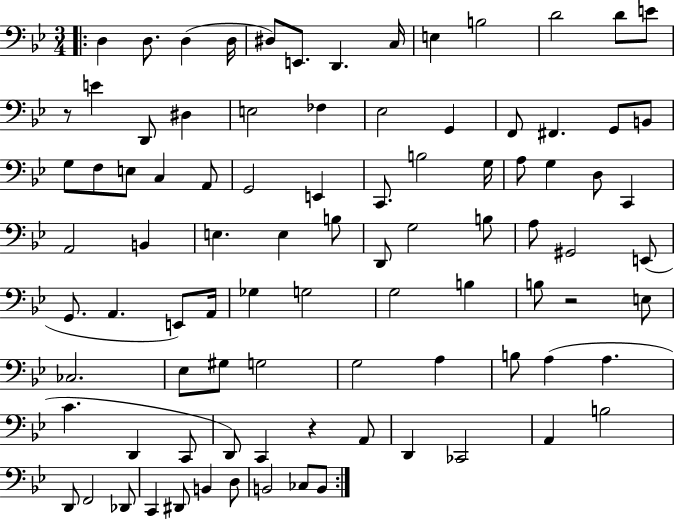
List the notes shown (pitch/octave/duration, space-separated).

D3/q D3/e. D3/q D3/s D#3/e E2/e. D2/q. C3/s E3/q B3/h D4/h D4/e E4/e R/e E4/q D2/e D#3/q E3/h Fb3/q Eb3/h G2/q F2/e F#2/q. G2/e B2/e G3/e F3/e E3/e C3/q A2/e G2/h E2/q C2/e. B3/h G3/s A3/e G3/q D3/e C2/q A2/h B2/q E3/q. E3/q B3/e D2/e G3/h B3/e A3/e G#2/h E2/e G2/e. A2/q. E2/e A2/s Gb3/q G3/h G3/h B3/q B3/e R/h E3/e Cb3/h. Eb3/e G#3/e G3/h G3/h A3/q B3/e A3/q A3/q. C4/q. D2/q C2/e D2/e C2/q R/q A2/e D2/q Cb2/h A2/q B3/h D2/e F2/h Db2/e C2/q D#2/e B2/q D3/e B2/h Cb3/e B2/e